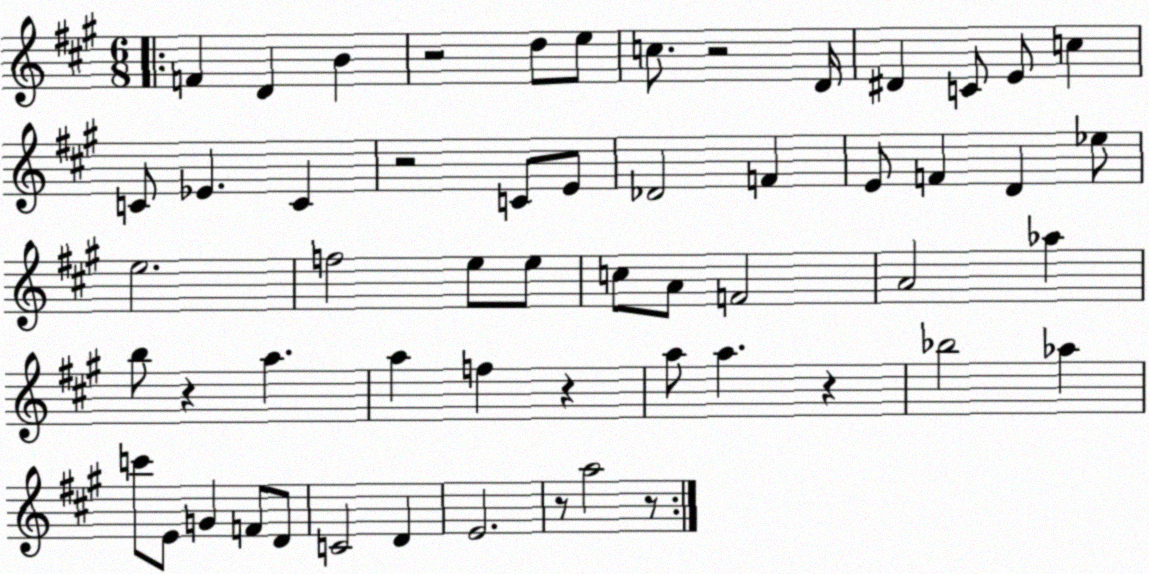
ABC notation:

X:1
T:
M:6/8
L:1/8
K:A
|: =F2 D2 B2 | z4 d e | =c3/2 z4 D/2 | ^D2 =C E =c2 |
=C _E3 =C2 | z4 =C E | _D4 =F2 | E =F2 D2 _e |
e6 | =f4 e e | =c A =F4 | A4 _a2 |
b z2 a3 | a2 =f2 z2 | a a3 z2 | _b4 _a2 |
=c' E =G2 =F D | =C4 D2 | E6 | z a4 z :|